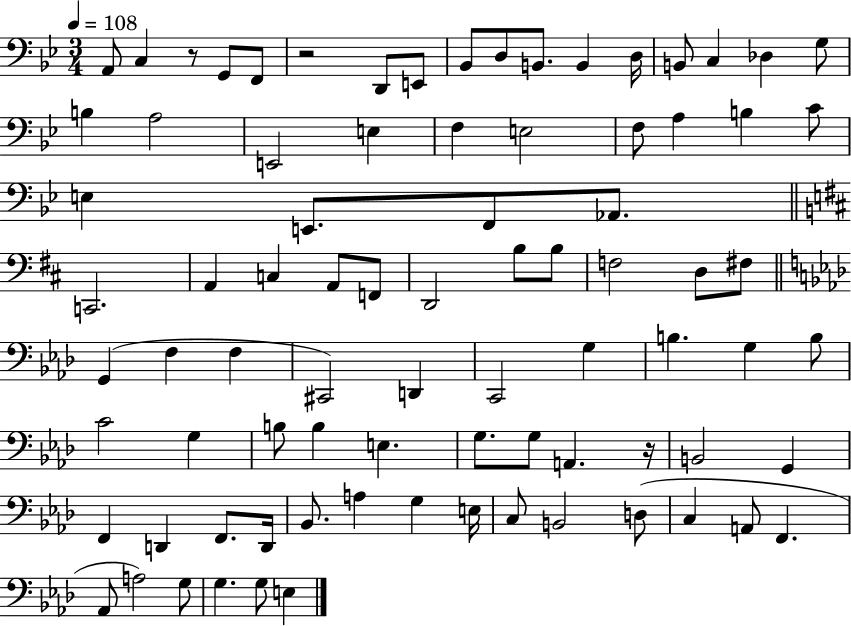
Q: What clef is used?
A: bass